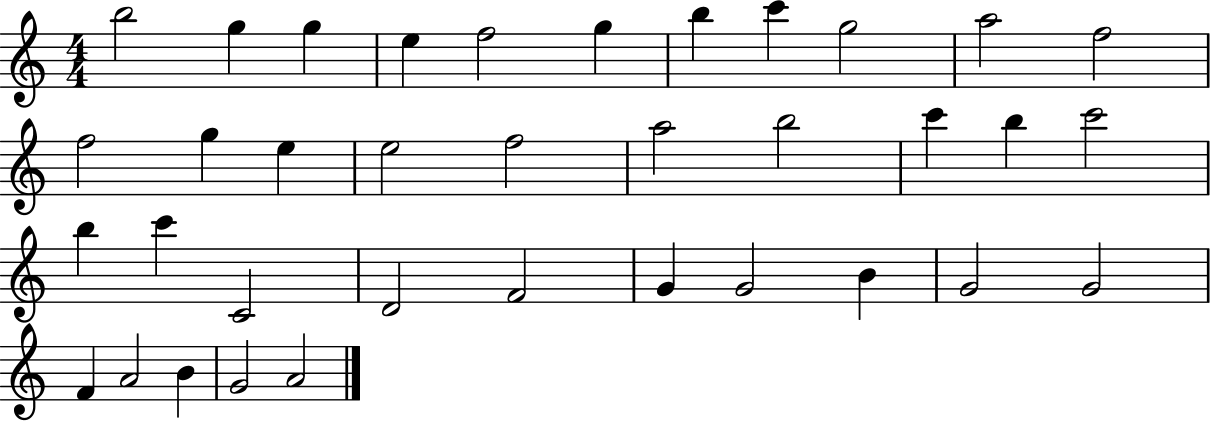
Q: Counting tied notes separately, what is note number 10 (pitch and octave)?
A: A5